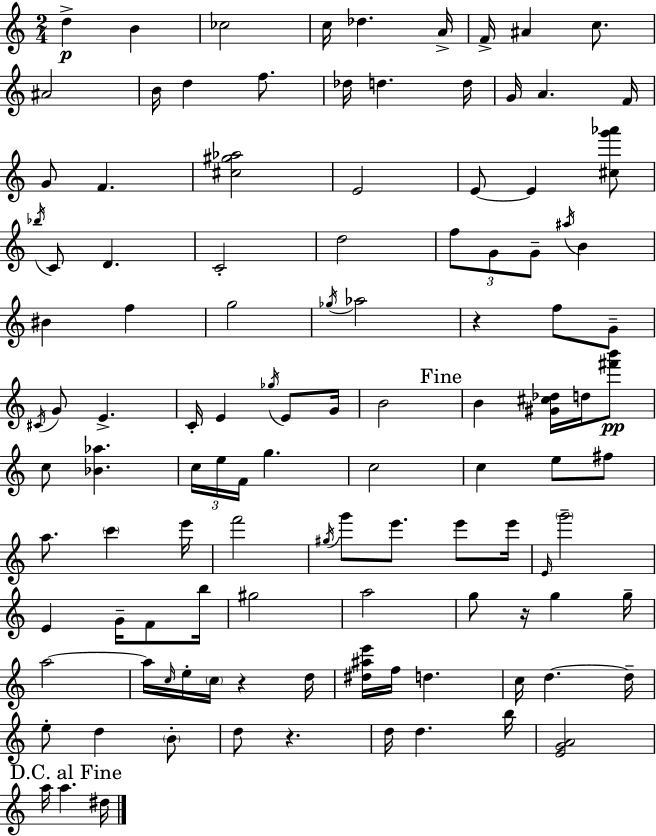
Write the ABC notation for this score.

X:1
T:
M:2/4
L:1/8
K:C
!p!!accent!d2 B2 | _c4 | c/2 _d3 !accent!A/2 | !accent!F/2 ^A2 c3/2 |
^A4 | B/2 d2 f3/2 | _d/2 =d3 =d/2 | G/2 A3 F/2 |
G F3 | [^c^g_a]4 | E4 | E- E2 [^cg'_a'] |
{/_b/2} C D3 | .C4 | d4 | (3f G !tenuto!G {/^a/2} B2 |
^B2 f2 | g4 | {/_g/2} _a4 | z2 f !tenuto!G |
{/^C/2} G !accent!E3 | .C/2 E2 {/_g/2} E =G/2 | B4 "^Fine"| B2 [^G^c_d]/2 =d/2 !pp![^f'b'] |
c [_B_a]3 | (3c/2 e/2 F/2 g3 | c4 | c2 e ^f |
a3/2 c'2 e'/2 | f'4 | {/^g/2} =g' e'3/2 e' e'/2 | {E/2} !tenuto!g'4 |
E2 !tenuto!G/2 F b/2 | ^g4 | a4 | g z/2 g2 !tenuto!g/2 |
a4- | a/2 {c/2} .e/2 c/2 z2 d/2 | [^d^ae']/2 f/2 =d3 | c/2 d3- !tenuto!d/2 |
.e d2 .B | d z3 | d/2 d3 b/2 | [EGA]4 |
a/2 a3 ^d/2 "^D.C. al Fine"|]